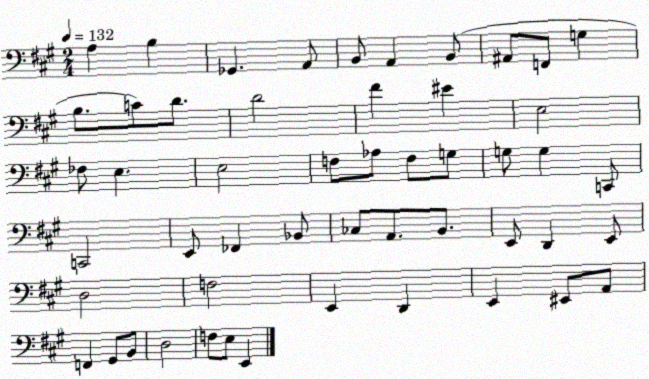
X:1
T:
M:2/4
L:1/8
Q:1/4=132
K:A clef=bass
A,2 B,2 | _G,,3 A,, | B,, A,,2 (B,, | ^A,, =F,, =G,2 |
B,3/2 =C) D3/2 | D4 | F2 ^E2 | E,4 |
_F, E,3 | E,4 | =F, _A, =F, =G, | =G, =G,2 =C,, |
=C,,4 | E,, _F,,2 _B,, | _C, A,,3/2 B,,3/2 | E,, D,,2 E,, |
D,4 | =F,4 | E,,2 D,,2 | E,,2 ^E,, A,, |
=F,,2 G,, B,, | D,4 | =F, E, E,,2 |]